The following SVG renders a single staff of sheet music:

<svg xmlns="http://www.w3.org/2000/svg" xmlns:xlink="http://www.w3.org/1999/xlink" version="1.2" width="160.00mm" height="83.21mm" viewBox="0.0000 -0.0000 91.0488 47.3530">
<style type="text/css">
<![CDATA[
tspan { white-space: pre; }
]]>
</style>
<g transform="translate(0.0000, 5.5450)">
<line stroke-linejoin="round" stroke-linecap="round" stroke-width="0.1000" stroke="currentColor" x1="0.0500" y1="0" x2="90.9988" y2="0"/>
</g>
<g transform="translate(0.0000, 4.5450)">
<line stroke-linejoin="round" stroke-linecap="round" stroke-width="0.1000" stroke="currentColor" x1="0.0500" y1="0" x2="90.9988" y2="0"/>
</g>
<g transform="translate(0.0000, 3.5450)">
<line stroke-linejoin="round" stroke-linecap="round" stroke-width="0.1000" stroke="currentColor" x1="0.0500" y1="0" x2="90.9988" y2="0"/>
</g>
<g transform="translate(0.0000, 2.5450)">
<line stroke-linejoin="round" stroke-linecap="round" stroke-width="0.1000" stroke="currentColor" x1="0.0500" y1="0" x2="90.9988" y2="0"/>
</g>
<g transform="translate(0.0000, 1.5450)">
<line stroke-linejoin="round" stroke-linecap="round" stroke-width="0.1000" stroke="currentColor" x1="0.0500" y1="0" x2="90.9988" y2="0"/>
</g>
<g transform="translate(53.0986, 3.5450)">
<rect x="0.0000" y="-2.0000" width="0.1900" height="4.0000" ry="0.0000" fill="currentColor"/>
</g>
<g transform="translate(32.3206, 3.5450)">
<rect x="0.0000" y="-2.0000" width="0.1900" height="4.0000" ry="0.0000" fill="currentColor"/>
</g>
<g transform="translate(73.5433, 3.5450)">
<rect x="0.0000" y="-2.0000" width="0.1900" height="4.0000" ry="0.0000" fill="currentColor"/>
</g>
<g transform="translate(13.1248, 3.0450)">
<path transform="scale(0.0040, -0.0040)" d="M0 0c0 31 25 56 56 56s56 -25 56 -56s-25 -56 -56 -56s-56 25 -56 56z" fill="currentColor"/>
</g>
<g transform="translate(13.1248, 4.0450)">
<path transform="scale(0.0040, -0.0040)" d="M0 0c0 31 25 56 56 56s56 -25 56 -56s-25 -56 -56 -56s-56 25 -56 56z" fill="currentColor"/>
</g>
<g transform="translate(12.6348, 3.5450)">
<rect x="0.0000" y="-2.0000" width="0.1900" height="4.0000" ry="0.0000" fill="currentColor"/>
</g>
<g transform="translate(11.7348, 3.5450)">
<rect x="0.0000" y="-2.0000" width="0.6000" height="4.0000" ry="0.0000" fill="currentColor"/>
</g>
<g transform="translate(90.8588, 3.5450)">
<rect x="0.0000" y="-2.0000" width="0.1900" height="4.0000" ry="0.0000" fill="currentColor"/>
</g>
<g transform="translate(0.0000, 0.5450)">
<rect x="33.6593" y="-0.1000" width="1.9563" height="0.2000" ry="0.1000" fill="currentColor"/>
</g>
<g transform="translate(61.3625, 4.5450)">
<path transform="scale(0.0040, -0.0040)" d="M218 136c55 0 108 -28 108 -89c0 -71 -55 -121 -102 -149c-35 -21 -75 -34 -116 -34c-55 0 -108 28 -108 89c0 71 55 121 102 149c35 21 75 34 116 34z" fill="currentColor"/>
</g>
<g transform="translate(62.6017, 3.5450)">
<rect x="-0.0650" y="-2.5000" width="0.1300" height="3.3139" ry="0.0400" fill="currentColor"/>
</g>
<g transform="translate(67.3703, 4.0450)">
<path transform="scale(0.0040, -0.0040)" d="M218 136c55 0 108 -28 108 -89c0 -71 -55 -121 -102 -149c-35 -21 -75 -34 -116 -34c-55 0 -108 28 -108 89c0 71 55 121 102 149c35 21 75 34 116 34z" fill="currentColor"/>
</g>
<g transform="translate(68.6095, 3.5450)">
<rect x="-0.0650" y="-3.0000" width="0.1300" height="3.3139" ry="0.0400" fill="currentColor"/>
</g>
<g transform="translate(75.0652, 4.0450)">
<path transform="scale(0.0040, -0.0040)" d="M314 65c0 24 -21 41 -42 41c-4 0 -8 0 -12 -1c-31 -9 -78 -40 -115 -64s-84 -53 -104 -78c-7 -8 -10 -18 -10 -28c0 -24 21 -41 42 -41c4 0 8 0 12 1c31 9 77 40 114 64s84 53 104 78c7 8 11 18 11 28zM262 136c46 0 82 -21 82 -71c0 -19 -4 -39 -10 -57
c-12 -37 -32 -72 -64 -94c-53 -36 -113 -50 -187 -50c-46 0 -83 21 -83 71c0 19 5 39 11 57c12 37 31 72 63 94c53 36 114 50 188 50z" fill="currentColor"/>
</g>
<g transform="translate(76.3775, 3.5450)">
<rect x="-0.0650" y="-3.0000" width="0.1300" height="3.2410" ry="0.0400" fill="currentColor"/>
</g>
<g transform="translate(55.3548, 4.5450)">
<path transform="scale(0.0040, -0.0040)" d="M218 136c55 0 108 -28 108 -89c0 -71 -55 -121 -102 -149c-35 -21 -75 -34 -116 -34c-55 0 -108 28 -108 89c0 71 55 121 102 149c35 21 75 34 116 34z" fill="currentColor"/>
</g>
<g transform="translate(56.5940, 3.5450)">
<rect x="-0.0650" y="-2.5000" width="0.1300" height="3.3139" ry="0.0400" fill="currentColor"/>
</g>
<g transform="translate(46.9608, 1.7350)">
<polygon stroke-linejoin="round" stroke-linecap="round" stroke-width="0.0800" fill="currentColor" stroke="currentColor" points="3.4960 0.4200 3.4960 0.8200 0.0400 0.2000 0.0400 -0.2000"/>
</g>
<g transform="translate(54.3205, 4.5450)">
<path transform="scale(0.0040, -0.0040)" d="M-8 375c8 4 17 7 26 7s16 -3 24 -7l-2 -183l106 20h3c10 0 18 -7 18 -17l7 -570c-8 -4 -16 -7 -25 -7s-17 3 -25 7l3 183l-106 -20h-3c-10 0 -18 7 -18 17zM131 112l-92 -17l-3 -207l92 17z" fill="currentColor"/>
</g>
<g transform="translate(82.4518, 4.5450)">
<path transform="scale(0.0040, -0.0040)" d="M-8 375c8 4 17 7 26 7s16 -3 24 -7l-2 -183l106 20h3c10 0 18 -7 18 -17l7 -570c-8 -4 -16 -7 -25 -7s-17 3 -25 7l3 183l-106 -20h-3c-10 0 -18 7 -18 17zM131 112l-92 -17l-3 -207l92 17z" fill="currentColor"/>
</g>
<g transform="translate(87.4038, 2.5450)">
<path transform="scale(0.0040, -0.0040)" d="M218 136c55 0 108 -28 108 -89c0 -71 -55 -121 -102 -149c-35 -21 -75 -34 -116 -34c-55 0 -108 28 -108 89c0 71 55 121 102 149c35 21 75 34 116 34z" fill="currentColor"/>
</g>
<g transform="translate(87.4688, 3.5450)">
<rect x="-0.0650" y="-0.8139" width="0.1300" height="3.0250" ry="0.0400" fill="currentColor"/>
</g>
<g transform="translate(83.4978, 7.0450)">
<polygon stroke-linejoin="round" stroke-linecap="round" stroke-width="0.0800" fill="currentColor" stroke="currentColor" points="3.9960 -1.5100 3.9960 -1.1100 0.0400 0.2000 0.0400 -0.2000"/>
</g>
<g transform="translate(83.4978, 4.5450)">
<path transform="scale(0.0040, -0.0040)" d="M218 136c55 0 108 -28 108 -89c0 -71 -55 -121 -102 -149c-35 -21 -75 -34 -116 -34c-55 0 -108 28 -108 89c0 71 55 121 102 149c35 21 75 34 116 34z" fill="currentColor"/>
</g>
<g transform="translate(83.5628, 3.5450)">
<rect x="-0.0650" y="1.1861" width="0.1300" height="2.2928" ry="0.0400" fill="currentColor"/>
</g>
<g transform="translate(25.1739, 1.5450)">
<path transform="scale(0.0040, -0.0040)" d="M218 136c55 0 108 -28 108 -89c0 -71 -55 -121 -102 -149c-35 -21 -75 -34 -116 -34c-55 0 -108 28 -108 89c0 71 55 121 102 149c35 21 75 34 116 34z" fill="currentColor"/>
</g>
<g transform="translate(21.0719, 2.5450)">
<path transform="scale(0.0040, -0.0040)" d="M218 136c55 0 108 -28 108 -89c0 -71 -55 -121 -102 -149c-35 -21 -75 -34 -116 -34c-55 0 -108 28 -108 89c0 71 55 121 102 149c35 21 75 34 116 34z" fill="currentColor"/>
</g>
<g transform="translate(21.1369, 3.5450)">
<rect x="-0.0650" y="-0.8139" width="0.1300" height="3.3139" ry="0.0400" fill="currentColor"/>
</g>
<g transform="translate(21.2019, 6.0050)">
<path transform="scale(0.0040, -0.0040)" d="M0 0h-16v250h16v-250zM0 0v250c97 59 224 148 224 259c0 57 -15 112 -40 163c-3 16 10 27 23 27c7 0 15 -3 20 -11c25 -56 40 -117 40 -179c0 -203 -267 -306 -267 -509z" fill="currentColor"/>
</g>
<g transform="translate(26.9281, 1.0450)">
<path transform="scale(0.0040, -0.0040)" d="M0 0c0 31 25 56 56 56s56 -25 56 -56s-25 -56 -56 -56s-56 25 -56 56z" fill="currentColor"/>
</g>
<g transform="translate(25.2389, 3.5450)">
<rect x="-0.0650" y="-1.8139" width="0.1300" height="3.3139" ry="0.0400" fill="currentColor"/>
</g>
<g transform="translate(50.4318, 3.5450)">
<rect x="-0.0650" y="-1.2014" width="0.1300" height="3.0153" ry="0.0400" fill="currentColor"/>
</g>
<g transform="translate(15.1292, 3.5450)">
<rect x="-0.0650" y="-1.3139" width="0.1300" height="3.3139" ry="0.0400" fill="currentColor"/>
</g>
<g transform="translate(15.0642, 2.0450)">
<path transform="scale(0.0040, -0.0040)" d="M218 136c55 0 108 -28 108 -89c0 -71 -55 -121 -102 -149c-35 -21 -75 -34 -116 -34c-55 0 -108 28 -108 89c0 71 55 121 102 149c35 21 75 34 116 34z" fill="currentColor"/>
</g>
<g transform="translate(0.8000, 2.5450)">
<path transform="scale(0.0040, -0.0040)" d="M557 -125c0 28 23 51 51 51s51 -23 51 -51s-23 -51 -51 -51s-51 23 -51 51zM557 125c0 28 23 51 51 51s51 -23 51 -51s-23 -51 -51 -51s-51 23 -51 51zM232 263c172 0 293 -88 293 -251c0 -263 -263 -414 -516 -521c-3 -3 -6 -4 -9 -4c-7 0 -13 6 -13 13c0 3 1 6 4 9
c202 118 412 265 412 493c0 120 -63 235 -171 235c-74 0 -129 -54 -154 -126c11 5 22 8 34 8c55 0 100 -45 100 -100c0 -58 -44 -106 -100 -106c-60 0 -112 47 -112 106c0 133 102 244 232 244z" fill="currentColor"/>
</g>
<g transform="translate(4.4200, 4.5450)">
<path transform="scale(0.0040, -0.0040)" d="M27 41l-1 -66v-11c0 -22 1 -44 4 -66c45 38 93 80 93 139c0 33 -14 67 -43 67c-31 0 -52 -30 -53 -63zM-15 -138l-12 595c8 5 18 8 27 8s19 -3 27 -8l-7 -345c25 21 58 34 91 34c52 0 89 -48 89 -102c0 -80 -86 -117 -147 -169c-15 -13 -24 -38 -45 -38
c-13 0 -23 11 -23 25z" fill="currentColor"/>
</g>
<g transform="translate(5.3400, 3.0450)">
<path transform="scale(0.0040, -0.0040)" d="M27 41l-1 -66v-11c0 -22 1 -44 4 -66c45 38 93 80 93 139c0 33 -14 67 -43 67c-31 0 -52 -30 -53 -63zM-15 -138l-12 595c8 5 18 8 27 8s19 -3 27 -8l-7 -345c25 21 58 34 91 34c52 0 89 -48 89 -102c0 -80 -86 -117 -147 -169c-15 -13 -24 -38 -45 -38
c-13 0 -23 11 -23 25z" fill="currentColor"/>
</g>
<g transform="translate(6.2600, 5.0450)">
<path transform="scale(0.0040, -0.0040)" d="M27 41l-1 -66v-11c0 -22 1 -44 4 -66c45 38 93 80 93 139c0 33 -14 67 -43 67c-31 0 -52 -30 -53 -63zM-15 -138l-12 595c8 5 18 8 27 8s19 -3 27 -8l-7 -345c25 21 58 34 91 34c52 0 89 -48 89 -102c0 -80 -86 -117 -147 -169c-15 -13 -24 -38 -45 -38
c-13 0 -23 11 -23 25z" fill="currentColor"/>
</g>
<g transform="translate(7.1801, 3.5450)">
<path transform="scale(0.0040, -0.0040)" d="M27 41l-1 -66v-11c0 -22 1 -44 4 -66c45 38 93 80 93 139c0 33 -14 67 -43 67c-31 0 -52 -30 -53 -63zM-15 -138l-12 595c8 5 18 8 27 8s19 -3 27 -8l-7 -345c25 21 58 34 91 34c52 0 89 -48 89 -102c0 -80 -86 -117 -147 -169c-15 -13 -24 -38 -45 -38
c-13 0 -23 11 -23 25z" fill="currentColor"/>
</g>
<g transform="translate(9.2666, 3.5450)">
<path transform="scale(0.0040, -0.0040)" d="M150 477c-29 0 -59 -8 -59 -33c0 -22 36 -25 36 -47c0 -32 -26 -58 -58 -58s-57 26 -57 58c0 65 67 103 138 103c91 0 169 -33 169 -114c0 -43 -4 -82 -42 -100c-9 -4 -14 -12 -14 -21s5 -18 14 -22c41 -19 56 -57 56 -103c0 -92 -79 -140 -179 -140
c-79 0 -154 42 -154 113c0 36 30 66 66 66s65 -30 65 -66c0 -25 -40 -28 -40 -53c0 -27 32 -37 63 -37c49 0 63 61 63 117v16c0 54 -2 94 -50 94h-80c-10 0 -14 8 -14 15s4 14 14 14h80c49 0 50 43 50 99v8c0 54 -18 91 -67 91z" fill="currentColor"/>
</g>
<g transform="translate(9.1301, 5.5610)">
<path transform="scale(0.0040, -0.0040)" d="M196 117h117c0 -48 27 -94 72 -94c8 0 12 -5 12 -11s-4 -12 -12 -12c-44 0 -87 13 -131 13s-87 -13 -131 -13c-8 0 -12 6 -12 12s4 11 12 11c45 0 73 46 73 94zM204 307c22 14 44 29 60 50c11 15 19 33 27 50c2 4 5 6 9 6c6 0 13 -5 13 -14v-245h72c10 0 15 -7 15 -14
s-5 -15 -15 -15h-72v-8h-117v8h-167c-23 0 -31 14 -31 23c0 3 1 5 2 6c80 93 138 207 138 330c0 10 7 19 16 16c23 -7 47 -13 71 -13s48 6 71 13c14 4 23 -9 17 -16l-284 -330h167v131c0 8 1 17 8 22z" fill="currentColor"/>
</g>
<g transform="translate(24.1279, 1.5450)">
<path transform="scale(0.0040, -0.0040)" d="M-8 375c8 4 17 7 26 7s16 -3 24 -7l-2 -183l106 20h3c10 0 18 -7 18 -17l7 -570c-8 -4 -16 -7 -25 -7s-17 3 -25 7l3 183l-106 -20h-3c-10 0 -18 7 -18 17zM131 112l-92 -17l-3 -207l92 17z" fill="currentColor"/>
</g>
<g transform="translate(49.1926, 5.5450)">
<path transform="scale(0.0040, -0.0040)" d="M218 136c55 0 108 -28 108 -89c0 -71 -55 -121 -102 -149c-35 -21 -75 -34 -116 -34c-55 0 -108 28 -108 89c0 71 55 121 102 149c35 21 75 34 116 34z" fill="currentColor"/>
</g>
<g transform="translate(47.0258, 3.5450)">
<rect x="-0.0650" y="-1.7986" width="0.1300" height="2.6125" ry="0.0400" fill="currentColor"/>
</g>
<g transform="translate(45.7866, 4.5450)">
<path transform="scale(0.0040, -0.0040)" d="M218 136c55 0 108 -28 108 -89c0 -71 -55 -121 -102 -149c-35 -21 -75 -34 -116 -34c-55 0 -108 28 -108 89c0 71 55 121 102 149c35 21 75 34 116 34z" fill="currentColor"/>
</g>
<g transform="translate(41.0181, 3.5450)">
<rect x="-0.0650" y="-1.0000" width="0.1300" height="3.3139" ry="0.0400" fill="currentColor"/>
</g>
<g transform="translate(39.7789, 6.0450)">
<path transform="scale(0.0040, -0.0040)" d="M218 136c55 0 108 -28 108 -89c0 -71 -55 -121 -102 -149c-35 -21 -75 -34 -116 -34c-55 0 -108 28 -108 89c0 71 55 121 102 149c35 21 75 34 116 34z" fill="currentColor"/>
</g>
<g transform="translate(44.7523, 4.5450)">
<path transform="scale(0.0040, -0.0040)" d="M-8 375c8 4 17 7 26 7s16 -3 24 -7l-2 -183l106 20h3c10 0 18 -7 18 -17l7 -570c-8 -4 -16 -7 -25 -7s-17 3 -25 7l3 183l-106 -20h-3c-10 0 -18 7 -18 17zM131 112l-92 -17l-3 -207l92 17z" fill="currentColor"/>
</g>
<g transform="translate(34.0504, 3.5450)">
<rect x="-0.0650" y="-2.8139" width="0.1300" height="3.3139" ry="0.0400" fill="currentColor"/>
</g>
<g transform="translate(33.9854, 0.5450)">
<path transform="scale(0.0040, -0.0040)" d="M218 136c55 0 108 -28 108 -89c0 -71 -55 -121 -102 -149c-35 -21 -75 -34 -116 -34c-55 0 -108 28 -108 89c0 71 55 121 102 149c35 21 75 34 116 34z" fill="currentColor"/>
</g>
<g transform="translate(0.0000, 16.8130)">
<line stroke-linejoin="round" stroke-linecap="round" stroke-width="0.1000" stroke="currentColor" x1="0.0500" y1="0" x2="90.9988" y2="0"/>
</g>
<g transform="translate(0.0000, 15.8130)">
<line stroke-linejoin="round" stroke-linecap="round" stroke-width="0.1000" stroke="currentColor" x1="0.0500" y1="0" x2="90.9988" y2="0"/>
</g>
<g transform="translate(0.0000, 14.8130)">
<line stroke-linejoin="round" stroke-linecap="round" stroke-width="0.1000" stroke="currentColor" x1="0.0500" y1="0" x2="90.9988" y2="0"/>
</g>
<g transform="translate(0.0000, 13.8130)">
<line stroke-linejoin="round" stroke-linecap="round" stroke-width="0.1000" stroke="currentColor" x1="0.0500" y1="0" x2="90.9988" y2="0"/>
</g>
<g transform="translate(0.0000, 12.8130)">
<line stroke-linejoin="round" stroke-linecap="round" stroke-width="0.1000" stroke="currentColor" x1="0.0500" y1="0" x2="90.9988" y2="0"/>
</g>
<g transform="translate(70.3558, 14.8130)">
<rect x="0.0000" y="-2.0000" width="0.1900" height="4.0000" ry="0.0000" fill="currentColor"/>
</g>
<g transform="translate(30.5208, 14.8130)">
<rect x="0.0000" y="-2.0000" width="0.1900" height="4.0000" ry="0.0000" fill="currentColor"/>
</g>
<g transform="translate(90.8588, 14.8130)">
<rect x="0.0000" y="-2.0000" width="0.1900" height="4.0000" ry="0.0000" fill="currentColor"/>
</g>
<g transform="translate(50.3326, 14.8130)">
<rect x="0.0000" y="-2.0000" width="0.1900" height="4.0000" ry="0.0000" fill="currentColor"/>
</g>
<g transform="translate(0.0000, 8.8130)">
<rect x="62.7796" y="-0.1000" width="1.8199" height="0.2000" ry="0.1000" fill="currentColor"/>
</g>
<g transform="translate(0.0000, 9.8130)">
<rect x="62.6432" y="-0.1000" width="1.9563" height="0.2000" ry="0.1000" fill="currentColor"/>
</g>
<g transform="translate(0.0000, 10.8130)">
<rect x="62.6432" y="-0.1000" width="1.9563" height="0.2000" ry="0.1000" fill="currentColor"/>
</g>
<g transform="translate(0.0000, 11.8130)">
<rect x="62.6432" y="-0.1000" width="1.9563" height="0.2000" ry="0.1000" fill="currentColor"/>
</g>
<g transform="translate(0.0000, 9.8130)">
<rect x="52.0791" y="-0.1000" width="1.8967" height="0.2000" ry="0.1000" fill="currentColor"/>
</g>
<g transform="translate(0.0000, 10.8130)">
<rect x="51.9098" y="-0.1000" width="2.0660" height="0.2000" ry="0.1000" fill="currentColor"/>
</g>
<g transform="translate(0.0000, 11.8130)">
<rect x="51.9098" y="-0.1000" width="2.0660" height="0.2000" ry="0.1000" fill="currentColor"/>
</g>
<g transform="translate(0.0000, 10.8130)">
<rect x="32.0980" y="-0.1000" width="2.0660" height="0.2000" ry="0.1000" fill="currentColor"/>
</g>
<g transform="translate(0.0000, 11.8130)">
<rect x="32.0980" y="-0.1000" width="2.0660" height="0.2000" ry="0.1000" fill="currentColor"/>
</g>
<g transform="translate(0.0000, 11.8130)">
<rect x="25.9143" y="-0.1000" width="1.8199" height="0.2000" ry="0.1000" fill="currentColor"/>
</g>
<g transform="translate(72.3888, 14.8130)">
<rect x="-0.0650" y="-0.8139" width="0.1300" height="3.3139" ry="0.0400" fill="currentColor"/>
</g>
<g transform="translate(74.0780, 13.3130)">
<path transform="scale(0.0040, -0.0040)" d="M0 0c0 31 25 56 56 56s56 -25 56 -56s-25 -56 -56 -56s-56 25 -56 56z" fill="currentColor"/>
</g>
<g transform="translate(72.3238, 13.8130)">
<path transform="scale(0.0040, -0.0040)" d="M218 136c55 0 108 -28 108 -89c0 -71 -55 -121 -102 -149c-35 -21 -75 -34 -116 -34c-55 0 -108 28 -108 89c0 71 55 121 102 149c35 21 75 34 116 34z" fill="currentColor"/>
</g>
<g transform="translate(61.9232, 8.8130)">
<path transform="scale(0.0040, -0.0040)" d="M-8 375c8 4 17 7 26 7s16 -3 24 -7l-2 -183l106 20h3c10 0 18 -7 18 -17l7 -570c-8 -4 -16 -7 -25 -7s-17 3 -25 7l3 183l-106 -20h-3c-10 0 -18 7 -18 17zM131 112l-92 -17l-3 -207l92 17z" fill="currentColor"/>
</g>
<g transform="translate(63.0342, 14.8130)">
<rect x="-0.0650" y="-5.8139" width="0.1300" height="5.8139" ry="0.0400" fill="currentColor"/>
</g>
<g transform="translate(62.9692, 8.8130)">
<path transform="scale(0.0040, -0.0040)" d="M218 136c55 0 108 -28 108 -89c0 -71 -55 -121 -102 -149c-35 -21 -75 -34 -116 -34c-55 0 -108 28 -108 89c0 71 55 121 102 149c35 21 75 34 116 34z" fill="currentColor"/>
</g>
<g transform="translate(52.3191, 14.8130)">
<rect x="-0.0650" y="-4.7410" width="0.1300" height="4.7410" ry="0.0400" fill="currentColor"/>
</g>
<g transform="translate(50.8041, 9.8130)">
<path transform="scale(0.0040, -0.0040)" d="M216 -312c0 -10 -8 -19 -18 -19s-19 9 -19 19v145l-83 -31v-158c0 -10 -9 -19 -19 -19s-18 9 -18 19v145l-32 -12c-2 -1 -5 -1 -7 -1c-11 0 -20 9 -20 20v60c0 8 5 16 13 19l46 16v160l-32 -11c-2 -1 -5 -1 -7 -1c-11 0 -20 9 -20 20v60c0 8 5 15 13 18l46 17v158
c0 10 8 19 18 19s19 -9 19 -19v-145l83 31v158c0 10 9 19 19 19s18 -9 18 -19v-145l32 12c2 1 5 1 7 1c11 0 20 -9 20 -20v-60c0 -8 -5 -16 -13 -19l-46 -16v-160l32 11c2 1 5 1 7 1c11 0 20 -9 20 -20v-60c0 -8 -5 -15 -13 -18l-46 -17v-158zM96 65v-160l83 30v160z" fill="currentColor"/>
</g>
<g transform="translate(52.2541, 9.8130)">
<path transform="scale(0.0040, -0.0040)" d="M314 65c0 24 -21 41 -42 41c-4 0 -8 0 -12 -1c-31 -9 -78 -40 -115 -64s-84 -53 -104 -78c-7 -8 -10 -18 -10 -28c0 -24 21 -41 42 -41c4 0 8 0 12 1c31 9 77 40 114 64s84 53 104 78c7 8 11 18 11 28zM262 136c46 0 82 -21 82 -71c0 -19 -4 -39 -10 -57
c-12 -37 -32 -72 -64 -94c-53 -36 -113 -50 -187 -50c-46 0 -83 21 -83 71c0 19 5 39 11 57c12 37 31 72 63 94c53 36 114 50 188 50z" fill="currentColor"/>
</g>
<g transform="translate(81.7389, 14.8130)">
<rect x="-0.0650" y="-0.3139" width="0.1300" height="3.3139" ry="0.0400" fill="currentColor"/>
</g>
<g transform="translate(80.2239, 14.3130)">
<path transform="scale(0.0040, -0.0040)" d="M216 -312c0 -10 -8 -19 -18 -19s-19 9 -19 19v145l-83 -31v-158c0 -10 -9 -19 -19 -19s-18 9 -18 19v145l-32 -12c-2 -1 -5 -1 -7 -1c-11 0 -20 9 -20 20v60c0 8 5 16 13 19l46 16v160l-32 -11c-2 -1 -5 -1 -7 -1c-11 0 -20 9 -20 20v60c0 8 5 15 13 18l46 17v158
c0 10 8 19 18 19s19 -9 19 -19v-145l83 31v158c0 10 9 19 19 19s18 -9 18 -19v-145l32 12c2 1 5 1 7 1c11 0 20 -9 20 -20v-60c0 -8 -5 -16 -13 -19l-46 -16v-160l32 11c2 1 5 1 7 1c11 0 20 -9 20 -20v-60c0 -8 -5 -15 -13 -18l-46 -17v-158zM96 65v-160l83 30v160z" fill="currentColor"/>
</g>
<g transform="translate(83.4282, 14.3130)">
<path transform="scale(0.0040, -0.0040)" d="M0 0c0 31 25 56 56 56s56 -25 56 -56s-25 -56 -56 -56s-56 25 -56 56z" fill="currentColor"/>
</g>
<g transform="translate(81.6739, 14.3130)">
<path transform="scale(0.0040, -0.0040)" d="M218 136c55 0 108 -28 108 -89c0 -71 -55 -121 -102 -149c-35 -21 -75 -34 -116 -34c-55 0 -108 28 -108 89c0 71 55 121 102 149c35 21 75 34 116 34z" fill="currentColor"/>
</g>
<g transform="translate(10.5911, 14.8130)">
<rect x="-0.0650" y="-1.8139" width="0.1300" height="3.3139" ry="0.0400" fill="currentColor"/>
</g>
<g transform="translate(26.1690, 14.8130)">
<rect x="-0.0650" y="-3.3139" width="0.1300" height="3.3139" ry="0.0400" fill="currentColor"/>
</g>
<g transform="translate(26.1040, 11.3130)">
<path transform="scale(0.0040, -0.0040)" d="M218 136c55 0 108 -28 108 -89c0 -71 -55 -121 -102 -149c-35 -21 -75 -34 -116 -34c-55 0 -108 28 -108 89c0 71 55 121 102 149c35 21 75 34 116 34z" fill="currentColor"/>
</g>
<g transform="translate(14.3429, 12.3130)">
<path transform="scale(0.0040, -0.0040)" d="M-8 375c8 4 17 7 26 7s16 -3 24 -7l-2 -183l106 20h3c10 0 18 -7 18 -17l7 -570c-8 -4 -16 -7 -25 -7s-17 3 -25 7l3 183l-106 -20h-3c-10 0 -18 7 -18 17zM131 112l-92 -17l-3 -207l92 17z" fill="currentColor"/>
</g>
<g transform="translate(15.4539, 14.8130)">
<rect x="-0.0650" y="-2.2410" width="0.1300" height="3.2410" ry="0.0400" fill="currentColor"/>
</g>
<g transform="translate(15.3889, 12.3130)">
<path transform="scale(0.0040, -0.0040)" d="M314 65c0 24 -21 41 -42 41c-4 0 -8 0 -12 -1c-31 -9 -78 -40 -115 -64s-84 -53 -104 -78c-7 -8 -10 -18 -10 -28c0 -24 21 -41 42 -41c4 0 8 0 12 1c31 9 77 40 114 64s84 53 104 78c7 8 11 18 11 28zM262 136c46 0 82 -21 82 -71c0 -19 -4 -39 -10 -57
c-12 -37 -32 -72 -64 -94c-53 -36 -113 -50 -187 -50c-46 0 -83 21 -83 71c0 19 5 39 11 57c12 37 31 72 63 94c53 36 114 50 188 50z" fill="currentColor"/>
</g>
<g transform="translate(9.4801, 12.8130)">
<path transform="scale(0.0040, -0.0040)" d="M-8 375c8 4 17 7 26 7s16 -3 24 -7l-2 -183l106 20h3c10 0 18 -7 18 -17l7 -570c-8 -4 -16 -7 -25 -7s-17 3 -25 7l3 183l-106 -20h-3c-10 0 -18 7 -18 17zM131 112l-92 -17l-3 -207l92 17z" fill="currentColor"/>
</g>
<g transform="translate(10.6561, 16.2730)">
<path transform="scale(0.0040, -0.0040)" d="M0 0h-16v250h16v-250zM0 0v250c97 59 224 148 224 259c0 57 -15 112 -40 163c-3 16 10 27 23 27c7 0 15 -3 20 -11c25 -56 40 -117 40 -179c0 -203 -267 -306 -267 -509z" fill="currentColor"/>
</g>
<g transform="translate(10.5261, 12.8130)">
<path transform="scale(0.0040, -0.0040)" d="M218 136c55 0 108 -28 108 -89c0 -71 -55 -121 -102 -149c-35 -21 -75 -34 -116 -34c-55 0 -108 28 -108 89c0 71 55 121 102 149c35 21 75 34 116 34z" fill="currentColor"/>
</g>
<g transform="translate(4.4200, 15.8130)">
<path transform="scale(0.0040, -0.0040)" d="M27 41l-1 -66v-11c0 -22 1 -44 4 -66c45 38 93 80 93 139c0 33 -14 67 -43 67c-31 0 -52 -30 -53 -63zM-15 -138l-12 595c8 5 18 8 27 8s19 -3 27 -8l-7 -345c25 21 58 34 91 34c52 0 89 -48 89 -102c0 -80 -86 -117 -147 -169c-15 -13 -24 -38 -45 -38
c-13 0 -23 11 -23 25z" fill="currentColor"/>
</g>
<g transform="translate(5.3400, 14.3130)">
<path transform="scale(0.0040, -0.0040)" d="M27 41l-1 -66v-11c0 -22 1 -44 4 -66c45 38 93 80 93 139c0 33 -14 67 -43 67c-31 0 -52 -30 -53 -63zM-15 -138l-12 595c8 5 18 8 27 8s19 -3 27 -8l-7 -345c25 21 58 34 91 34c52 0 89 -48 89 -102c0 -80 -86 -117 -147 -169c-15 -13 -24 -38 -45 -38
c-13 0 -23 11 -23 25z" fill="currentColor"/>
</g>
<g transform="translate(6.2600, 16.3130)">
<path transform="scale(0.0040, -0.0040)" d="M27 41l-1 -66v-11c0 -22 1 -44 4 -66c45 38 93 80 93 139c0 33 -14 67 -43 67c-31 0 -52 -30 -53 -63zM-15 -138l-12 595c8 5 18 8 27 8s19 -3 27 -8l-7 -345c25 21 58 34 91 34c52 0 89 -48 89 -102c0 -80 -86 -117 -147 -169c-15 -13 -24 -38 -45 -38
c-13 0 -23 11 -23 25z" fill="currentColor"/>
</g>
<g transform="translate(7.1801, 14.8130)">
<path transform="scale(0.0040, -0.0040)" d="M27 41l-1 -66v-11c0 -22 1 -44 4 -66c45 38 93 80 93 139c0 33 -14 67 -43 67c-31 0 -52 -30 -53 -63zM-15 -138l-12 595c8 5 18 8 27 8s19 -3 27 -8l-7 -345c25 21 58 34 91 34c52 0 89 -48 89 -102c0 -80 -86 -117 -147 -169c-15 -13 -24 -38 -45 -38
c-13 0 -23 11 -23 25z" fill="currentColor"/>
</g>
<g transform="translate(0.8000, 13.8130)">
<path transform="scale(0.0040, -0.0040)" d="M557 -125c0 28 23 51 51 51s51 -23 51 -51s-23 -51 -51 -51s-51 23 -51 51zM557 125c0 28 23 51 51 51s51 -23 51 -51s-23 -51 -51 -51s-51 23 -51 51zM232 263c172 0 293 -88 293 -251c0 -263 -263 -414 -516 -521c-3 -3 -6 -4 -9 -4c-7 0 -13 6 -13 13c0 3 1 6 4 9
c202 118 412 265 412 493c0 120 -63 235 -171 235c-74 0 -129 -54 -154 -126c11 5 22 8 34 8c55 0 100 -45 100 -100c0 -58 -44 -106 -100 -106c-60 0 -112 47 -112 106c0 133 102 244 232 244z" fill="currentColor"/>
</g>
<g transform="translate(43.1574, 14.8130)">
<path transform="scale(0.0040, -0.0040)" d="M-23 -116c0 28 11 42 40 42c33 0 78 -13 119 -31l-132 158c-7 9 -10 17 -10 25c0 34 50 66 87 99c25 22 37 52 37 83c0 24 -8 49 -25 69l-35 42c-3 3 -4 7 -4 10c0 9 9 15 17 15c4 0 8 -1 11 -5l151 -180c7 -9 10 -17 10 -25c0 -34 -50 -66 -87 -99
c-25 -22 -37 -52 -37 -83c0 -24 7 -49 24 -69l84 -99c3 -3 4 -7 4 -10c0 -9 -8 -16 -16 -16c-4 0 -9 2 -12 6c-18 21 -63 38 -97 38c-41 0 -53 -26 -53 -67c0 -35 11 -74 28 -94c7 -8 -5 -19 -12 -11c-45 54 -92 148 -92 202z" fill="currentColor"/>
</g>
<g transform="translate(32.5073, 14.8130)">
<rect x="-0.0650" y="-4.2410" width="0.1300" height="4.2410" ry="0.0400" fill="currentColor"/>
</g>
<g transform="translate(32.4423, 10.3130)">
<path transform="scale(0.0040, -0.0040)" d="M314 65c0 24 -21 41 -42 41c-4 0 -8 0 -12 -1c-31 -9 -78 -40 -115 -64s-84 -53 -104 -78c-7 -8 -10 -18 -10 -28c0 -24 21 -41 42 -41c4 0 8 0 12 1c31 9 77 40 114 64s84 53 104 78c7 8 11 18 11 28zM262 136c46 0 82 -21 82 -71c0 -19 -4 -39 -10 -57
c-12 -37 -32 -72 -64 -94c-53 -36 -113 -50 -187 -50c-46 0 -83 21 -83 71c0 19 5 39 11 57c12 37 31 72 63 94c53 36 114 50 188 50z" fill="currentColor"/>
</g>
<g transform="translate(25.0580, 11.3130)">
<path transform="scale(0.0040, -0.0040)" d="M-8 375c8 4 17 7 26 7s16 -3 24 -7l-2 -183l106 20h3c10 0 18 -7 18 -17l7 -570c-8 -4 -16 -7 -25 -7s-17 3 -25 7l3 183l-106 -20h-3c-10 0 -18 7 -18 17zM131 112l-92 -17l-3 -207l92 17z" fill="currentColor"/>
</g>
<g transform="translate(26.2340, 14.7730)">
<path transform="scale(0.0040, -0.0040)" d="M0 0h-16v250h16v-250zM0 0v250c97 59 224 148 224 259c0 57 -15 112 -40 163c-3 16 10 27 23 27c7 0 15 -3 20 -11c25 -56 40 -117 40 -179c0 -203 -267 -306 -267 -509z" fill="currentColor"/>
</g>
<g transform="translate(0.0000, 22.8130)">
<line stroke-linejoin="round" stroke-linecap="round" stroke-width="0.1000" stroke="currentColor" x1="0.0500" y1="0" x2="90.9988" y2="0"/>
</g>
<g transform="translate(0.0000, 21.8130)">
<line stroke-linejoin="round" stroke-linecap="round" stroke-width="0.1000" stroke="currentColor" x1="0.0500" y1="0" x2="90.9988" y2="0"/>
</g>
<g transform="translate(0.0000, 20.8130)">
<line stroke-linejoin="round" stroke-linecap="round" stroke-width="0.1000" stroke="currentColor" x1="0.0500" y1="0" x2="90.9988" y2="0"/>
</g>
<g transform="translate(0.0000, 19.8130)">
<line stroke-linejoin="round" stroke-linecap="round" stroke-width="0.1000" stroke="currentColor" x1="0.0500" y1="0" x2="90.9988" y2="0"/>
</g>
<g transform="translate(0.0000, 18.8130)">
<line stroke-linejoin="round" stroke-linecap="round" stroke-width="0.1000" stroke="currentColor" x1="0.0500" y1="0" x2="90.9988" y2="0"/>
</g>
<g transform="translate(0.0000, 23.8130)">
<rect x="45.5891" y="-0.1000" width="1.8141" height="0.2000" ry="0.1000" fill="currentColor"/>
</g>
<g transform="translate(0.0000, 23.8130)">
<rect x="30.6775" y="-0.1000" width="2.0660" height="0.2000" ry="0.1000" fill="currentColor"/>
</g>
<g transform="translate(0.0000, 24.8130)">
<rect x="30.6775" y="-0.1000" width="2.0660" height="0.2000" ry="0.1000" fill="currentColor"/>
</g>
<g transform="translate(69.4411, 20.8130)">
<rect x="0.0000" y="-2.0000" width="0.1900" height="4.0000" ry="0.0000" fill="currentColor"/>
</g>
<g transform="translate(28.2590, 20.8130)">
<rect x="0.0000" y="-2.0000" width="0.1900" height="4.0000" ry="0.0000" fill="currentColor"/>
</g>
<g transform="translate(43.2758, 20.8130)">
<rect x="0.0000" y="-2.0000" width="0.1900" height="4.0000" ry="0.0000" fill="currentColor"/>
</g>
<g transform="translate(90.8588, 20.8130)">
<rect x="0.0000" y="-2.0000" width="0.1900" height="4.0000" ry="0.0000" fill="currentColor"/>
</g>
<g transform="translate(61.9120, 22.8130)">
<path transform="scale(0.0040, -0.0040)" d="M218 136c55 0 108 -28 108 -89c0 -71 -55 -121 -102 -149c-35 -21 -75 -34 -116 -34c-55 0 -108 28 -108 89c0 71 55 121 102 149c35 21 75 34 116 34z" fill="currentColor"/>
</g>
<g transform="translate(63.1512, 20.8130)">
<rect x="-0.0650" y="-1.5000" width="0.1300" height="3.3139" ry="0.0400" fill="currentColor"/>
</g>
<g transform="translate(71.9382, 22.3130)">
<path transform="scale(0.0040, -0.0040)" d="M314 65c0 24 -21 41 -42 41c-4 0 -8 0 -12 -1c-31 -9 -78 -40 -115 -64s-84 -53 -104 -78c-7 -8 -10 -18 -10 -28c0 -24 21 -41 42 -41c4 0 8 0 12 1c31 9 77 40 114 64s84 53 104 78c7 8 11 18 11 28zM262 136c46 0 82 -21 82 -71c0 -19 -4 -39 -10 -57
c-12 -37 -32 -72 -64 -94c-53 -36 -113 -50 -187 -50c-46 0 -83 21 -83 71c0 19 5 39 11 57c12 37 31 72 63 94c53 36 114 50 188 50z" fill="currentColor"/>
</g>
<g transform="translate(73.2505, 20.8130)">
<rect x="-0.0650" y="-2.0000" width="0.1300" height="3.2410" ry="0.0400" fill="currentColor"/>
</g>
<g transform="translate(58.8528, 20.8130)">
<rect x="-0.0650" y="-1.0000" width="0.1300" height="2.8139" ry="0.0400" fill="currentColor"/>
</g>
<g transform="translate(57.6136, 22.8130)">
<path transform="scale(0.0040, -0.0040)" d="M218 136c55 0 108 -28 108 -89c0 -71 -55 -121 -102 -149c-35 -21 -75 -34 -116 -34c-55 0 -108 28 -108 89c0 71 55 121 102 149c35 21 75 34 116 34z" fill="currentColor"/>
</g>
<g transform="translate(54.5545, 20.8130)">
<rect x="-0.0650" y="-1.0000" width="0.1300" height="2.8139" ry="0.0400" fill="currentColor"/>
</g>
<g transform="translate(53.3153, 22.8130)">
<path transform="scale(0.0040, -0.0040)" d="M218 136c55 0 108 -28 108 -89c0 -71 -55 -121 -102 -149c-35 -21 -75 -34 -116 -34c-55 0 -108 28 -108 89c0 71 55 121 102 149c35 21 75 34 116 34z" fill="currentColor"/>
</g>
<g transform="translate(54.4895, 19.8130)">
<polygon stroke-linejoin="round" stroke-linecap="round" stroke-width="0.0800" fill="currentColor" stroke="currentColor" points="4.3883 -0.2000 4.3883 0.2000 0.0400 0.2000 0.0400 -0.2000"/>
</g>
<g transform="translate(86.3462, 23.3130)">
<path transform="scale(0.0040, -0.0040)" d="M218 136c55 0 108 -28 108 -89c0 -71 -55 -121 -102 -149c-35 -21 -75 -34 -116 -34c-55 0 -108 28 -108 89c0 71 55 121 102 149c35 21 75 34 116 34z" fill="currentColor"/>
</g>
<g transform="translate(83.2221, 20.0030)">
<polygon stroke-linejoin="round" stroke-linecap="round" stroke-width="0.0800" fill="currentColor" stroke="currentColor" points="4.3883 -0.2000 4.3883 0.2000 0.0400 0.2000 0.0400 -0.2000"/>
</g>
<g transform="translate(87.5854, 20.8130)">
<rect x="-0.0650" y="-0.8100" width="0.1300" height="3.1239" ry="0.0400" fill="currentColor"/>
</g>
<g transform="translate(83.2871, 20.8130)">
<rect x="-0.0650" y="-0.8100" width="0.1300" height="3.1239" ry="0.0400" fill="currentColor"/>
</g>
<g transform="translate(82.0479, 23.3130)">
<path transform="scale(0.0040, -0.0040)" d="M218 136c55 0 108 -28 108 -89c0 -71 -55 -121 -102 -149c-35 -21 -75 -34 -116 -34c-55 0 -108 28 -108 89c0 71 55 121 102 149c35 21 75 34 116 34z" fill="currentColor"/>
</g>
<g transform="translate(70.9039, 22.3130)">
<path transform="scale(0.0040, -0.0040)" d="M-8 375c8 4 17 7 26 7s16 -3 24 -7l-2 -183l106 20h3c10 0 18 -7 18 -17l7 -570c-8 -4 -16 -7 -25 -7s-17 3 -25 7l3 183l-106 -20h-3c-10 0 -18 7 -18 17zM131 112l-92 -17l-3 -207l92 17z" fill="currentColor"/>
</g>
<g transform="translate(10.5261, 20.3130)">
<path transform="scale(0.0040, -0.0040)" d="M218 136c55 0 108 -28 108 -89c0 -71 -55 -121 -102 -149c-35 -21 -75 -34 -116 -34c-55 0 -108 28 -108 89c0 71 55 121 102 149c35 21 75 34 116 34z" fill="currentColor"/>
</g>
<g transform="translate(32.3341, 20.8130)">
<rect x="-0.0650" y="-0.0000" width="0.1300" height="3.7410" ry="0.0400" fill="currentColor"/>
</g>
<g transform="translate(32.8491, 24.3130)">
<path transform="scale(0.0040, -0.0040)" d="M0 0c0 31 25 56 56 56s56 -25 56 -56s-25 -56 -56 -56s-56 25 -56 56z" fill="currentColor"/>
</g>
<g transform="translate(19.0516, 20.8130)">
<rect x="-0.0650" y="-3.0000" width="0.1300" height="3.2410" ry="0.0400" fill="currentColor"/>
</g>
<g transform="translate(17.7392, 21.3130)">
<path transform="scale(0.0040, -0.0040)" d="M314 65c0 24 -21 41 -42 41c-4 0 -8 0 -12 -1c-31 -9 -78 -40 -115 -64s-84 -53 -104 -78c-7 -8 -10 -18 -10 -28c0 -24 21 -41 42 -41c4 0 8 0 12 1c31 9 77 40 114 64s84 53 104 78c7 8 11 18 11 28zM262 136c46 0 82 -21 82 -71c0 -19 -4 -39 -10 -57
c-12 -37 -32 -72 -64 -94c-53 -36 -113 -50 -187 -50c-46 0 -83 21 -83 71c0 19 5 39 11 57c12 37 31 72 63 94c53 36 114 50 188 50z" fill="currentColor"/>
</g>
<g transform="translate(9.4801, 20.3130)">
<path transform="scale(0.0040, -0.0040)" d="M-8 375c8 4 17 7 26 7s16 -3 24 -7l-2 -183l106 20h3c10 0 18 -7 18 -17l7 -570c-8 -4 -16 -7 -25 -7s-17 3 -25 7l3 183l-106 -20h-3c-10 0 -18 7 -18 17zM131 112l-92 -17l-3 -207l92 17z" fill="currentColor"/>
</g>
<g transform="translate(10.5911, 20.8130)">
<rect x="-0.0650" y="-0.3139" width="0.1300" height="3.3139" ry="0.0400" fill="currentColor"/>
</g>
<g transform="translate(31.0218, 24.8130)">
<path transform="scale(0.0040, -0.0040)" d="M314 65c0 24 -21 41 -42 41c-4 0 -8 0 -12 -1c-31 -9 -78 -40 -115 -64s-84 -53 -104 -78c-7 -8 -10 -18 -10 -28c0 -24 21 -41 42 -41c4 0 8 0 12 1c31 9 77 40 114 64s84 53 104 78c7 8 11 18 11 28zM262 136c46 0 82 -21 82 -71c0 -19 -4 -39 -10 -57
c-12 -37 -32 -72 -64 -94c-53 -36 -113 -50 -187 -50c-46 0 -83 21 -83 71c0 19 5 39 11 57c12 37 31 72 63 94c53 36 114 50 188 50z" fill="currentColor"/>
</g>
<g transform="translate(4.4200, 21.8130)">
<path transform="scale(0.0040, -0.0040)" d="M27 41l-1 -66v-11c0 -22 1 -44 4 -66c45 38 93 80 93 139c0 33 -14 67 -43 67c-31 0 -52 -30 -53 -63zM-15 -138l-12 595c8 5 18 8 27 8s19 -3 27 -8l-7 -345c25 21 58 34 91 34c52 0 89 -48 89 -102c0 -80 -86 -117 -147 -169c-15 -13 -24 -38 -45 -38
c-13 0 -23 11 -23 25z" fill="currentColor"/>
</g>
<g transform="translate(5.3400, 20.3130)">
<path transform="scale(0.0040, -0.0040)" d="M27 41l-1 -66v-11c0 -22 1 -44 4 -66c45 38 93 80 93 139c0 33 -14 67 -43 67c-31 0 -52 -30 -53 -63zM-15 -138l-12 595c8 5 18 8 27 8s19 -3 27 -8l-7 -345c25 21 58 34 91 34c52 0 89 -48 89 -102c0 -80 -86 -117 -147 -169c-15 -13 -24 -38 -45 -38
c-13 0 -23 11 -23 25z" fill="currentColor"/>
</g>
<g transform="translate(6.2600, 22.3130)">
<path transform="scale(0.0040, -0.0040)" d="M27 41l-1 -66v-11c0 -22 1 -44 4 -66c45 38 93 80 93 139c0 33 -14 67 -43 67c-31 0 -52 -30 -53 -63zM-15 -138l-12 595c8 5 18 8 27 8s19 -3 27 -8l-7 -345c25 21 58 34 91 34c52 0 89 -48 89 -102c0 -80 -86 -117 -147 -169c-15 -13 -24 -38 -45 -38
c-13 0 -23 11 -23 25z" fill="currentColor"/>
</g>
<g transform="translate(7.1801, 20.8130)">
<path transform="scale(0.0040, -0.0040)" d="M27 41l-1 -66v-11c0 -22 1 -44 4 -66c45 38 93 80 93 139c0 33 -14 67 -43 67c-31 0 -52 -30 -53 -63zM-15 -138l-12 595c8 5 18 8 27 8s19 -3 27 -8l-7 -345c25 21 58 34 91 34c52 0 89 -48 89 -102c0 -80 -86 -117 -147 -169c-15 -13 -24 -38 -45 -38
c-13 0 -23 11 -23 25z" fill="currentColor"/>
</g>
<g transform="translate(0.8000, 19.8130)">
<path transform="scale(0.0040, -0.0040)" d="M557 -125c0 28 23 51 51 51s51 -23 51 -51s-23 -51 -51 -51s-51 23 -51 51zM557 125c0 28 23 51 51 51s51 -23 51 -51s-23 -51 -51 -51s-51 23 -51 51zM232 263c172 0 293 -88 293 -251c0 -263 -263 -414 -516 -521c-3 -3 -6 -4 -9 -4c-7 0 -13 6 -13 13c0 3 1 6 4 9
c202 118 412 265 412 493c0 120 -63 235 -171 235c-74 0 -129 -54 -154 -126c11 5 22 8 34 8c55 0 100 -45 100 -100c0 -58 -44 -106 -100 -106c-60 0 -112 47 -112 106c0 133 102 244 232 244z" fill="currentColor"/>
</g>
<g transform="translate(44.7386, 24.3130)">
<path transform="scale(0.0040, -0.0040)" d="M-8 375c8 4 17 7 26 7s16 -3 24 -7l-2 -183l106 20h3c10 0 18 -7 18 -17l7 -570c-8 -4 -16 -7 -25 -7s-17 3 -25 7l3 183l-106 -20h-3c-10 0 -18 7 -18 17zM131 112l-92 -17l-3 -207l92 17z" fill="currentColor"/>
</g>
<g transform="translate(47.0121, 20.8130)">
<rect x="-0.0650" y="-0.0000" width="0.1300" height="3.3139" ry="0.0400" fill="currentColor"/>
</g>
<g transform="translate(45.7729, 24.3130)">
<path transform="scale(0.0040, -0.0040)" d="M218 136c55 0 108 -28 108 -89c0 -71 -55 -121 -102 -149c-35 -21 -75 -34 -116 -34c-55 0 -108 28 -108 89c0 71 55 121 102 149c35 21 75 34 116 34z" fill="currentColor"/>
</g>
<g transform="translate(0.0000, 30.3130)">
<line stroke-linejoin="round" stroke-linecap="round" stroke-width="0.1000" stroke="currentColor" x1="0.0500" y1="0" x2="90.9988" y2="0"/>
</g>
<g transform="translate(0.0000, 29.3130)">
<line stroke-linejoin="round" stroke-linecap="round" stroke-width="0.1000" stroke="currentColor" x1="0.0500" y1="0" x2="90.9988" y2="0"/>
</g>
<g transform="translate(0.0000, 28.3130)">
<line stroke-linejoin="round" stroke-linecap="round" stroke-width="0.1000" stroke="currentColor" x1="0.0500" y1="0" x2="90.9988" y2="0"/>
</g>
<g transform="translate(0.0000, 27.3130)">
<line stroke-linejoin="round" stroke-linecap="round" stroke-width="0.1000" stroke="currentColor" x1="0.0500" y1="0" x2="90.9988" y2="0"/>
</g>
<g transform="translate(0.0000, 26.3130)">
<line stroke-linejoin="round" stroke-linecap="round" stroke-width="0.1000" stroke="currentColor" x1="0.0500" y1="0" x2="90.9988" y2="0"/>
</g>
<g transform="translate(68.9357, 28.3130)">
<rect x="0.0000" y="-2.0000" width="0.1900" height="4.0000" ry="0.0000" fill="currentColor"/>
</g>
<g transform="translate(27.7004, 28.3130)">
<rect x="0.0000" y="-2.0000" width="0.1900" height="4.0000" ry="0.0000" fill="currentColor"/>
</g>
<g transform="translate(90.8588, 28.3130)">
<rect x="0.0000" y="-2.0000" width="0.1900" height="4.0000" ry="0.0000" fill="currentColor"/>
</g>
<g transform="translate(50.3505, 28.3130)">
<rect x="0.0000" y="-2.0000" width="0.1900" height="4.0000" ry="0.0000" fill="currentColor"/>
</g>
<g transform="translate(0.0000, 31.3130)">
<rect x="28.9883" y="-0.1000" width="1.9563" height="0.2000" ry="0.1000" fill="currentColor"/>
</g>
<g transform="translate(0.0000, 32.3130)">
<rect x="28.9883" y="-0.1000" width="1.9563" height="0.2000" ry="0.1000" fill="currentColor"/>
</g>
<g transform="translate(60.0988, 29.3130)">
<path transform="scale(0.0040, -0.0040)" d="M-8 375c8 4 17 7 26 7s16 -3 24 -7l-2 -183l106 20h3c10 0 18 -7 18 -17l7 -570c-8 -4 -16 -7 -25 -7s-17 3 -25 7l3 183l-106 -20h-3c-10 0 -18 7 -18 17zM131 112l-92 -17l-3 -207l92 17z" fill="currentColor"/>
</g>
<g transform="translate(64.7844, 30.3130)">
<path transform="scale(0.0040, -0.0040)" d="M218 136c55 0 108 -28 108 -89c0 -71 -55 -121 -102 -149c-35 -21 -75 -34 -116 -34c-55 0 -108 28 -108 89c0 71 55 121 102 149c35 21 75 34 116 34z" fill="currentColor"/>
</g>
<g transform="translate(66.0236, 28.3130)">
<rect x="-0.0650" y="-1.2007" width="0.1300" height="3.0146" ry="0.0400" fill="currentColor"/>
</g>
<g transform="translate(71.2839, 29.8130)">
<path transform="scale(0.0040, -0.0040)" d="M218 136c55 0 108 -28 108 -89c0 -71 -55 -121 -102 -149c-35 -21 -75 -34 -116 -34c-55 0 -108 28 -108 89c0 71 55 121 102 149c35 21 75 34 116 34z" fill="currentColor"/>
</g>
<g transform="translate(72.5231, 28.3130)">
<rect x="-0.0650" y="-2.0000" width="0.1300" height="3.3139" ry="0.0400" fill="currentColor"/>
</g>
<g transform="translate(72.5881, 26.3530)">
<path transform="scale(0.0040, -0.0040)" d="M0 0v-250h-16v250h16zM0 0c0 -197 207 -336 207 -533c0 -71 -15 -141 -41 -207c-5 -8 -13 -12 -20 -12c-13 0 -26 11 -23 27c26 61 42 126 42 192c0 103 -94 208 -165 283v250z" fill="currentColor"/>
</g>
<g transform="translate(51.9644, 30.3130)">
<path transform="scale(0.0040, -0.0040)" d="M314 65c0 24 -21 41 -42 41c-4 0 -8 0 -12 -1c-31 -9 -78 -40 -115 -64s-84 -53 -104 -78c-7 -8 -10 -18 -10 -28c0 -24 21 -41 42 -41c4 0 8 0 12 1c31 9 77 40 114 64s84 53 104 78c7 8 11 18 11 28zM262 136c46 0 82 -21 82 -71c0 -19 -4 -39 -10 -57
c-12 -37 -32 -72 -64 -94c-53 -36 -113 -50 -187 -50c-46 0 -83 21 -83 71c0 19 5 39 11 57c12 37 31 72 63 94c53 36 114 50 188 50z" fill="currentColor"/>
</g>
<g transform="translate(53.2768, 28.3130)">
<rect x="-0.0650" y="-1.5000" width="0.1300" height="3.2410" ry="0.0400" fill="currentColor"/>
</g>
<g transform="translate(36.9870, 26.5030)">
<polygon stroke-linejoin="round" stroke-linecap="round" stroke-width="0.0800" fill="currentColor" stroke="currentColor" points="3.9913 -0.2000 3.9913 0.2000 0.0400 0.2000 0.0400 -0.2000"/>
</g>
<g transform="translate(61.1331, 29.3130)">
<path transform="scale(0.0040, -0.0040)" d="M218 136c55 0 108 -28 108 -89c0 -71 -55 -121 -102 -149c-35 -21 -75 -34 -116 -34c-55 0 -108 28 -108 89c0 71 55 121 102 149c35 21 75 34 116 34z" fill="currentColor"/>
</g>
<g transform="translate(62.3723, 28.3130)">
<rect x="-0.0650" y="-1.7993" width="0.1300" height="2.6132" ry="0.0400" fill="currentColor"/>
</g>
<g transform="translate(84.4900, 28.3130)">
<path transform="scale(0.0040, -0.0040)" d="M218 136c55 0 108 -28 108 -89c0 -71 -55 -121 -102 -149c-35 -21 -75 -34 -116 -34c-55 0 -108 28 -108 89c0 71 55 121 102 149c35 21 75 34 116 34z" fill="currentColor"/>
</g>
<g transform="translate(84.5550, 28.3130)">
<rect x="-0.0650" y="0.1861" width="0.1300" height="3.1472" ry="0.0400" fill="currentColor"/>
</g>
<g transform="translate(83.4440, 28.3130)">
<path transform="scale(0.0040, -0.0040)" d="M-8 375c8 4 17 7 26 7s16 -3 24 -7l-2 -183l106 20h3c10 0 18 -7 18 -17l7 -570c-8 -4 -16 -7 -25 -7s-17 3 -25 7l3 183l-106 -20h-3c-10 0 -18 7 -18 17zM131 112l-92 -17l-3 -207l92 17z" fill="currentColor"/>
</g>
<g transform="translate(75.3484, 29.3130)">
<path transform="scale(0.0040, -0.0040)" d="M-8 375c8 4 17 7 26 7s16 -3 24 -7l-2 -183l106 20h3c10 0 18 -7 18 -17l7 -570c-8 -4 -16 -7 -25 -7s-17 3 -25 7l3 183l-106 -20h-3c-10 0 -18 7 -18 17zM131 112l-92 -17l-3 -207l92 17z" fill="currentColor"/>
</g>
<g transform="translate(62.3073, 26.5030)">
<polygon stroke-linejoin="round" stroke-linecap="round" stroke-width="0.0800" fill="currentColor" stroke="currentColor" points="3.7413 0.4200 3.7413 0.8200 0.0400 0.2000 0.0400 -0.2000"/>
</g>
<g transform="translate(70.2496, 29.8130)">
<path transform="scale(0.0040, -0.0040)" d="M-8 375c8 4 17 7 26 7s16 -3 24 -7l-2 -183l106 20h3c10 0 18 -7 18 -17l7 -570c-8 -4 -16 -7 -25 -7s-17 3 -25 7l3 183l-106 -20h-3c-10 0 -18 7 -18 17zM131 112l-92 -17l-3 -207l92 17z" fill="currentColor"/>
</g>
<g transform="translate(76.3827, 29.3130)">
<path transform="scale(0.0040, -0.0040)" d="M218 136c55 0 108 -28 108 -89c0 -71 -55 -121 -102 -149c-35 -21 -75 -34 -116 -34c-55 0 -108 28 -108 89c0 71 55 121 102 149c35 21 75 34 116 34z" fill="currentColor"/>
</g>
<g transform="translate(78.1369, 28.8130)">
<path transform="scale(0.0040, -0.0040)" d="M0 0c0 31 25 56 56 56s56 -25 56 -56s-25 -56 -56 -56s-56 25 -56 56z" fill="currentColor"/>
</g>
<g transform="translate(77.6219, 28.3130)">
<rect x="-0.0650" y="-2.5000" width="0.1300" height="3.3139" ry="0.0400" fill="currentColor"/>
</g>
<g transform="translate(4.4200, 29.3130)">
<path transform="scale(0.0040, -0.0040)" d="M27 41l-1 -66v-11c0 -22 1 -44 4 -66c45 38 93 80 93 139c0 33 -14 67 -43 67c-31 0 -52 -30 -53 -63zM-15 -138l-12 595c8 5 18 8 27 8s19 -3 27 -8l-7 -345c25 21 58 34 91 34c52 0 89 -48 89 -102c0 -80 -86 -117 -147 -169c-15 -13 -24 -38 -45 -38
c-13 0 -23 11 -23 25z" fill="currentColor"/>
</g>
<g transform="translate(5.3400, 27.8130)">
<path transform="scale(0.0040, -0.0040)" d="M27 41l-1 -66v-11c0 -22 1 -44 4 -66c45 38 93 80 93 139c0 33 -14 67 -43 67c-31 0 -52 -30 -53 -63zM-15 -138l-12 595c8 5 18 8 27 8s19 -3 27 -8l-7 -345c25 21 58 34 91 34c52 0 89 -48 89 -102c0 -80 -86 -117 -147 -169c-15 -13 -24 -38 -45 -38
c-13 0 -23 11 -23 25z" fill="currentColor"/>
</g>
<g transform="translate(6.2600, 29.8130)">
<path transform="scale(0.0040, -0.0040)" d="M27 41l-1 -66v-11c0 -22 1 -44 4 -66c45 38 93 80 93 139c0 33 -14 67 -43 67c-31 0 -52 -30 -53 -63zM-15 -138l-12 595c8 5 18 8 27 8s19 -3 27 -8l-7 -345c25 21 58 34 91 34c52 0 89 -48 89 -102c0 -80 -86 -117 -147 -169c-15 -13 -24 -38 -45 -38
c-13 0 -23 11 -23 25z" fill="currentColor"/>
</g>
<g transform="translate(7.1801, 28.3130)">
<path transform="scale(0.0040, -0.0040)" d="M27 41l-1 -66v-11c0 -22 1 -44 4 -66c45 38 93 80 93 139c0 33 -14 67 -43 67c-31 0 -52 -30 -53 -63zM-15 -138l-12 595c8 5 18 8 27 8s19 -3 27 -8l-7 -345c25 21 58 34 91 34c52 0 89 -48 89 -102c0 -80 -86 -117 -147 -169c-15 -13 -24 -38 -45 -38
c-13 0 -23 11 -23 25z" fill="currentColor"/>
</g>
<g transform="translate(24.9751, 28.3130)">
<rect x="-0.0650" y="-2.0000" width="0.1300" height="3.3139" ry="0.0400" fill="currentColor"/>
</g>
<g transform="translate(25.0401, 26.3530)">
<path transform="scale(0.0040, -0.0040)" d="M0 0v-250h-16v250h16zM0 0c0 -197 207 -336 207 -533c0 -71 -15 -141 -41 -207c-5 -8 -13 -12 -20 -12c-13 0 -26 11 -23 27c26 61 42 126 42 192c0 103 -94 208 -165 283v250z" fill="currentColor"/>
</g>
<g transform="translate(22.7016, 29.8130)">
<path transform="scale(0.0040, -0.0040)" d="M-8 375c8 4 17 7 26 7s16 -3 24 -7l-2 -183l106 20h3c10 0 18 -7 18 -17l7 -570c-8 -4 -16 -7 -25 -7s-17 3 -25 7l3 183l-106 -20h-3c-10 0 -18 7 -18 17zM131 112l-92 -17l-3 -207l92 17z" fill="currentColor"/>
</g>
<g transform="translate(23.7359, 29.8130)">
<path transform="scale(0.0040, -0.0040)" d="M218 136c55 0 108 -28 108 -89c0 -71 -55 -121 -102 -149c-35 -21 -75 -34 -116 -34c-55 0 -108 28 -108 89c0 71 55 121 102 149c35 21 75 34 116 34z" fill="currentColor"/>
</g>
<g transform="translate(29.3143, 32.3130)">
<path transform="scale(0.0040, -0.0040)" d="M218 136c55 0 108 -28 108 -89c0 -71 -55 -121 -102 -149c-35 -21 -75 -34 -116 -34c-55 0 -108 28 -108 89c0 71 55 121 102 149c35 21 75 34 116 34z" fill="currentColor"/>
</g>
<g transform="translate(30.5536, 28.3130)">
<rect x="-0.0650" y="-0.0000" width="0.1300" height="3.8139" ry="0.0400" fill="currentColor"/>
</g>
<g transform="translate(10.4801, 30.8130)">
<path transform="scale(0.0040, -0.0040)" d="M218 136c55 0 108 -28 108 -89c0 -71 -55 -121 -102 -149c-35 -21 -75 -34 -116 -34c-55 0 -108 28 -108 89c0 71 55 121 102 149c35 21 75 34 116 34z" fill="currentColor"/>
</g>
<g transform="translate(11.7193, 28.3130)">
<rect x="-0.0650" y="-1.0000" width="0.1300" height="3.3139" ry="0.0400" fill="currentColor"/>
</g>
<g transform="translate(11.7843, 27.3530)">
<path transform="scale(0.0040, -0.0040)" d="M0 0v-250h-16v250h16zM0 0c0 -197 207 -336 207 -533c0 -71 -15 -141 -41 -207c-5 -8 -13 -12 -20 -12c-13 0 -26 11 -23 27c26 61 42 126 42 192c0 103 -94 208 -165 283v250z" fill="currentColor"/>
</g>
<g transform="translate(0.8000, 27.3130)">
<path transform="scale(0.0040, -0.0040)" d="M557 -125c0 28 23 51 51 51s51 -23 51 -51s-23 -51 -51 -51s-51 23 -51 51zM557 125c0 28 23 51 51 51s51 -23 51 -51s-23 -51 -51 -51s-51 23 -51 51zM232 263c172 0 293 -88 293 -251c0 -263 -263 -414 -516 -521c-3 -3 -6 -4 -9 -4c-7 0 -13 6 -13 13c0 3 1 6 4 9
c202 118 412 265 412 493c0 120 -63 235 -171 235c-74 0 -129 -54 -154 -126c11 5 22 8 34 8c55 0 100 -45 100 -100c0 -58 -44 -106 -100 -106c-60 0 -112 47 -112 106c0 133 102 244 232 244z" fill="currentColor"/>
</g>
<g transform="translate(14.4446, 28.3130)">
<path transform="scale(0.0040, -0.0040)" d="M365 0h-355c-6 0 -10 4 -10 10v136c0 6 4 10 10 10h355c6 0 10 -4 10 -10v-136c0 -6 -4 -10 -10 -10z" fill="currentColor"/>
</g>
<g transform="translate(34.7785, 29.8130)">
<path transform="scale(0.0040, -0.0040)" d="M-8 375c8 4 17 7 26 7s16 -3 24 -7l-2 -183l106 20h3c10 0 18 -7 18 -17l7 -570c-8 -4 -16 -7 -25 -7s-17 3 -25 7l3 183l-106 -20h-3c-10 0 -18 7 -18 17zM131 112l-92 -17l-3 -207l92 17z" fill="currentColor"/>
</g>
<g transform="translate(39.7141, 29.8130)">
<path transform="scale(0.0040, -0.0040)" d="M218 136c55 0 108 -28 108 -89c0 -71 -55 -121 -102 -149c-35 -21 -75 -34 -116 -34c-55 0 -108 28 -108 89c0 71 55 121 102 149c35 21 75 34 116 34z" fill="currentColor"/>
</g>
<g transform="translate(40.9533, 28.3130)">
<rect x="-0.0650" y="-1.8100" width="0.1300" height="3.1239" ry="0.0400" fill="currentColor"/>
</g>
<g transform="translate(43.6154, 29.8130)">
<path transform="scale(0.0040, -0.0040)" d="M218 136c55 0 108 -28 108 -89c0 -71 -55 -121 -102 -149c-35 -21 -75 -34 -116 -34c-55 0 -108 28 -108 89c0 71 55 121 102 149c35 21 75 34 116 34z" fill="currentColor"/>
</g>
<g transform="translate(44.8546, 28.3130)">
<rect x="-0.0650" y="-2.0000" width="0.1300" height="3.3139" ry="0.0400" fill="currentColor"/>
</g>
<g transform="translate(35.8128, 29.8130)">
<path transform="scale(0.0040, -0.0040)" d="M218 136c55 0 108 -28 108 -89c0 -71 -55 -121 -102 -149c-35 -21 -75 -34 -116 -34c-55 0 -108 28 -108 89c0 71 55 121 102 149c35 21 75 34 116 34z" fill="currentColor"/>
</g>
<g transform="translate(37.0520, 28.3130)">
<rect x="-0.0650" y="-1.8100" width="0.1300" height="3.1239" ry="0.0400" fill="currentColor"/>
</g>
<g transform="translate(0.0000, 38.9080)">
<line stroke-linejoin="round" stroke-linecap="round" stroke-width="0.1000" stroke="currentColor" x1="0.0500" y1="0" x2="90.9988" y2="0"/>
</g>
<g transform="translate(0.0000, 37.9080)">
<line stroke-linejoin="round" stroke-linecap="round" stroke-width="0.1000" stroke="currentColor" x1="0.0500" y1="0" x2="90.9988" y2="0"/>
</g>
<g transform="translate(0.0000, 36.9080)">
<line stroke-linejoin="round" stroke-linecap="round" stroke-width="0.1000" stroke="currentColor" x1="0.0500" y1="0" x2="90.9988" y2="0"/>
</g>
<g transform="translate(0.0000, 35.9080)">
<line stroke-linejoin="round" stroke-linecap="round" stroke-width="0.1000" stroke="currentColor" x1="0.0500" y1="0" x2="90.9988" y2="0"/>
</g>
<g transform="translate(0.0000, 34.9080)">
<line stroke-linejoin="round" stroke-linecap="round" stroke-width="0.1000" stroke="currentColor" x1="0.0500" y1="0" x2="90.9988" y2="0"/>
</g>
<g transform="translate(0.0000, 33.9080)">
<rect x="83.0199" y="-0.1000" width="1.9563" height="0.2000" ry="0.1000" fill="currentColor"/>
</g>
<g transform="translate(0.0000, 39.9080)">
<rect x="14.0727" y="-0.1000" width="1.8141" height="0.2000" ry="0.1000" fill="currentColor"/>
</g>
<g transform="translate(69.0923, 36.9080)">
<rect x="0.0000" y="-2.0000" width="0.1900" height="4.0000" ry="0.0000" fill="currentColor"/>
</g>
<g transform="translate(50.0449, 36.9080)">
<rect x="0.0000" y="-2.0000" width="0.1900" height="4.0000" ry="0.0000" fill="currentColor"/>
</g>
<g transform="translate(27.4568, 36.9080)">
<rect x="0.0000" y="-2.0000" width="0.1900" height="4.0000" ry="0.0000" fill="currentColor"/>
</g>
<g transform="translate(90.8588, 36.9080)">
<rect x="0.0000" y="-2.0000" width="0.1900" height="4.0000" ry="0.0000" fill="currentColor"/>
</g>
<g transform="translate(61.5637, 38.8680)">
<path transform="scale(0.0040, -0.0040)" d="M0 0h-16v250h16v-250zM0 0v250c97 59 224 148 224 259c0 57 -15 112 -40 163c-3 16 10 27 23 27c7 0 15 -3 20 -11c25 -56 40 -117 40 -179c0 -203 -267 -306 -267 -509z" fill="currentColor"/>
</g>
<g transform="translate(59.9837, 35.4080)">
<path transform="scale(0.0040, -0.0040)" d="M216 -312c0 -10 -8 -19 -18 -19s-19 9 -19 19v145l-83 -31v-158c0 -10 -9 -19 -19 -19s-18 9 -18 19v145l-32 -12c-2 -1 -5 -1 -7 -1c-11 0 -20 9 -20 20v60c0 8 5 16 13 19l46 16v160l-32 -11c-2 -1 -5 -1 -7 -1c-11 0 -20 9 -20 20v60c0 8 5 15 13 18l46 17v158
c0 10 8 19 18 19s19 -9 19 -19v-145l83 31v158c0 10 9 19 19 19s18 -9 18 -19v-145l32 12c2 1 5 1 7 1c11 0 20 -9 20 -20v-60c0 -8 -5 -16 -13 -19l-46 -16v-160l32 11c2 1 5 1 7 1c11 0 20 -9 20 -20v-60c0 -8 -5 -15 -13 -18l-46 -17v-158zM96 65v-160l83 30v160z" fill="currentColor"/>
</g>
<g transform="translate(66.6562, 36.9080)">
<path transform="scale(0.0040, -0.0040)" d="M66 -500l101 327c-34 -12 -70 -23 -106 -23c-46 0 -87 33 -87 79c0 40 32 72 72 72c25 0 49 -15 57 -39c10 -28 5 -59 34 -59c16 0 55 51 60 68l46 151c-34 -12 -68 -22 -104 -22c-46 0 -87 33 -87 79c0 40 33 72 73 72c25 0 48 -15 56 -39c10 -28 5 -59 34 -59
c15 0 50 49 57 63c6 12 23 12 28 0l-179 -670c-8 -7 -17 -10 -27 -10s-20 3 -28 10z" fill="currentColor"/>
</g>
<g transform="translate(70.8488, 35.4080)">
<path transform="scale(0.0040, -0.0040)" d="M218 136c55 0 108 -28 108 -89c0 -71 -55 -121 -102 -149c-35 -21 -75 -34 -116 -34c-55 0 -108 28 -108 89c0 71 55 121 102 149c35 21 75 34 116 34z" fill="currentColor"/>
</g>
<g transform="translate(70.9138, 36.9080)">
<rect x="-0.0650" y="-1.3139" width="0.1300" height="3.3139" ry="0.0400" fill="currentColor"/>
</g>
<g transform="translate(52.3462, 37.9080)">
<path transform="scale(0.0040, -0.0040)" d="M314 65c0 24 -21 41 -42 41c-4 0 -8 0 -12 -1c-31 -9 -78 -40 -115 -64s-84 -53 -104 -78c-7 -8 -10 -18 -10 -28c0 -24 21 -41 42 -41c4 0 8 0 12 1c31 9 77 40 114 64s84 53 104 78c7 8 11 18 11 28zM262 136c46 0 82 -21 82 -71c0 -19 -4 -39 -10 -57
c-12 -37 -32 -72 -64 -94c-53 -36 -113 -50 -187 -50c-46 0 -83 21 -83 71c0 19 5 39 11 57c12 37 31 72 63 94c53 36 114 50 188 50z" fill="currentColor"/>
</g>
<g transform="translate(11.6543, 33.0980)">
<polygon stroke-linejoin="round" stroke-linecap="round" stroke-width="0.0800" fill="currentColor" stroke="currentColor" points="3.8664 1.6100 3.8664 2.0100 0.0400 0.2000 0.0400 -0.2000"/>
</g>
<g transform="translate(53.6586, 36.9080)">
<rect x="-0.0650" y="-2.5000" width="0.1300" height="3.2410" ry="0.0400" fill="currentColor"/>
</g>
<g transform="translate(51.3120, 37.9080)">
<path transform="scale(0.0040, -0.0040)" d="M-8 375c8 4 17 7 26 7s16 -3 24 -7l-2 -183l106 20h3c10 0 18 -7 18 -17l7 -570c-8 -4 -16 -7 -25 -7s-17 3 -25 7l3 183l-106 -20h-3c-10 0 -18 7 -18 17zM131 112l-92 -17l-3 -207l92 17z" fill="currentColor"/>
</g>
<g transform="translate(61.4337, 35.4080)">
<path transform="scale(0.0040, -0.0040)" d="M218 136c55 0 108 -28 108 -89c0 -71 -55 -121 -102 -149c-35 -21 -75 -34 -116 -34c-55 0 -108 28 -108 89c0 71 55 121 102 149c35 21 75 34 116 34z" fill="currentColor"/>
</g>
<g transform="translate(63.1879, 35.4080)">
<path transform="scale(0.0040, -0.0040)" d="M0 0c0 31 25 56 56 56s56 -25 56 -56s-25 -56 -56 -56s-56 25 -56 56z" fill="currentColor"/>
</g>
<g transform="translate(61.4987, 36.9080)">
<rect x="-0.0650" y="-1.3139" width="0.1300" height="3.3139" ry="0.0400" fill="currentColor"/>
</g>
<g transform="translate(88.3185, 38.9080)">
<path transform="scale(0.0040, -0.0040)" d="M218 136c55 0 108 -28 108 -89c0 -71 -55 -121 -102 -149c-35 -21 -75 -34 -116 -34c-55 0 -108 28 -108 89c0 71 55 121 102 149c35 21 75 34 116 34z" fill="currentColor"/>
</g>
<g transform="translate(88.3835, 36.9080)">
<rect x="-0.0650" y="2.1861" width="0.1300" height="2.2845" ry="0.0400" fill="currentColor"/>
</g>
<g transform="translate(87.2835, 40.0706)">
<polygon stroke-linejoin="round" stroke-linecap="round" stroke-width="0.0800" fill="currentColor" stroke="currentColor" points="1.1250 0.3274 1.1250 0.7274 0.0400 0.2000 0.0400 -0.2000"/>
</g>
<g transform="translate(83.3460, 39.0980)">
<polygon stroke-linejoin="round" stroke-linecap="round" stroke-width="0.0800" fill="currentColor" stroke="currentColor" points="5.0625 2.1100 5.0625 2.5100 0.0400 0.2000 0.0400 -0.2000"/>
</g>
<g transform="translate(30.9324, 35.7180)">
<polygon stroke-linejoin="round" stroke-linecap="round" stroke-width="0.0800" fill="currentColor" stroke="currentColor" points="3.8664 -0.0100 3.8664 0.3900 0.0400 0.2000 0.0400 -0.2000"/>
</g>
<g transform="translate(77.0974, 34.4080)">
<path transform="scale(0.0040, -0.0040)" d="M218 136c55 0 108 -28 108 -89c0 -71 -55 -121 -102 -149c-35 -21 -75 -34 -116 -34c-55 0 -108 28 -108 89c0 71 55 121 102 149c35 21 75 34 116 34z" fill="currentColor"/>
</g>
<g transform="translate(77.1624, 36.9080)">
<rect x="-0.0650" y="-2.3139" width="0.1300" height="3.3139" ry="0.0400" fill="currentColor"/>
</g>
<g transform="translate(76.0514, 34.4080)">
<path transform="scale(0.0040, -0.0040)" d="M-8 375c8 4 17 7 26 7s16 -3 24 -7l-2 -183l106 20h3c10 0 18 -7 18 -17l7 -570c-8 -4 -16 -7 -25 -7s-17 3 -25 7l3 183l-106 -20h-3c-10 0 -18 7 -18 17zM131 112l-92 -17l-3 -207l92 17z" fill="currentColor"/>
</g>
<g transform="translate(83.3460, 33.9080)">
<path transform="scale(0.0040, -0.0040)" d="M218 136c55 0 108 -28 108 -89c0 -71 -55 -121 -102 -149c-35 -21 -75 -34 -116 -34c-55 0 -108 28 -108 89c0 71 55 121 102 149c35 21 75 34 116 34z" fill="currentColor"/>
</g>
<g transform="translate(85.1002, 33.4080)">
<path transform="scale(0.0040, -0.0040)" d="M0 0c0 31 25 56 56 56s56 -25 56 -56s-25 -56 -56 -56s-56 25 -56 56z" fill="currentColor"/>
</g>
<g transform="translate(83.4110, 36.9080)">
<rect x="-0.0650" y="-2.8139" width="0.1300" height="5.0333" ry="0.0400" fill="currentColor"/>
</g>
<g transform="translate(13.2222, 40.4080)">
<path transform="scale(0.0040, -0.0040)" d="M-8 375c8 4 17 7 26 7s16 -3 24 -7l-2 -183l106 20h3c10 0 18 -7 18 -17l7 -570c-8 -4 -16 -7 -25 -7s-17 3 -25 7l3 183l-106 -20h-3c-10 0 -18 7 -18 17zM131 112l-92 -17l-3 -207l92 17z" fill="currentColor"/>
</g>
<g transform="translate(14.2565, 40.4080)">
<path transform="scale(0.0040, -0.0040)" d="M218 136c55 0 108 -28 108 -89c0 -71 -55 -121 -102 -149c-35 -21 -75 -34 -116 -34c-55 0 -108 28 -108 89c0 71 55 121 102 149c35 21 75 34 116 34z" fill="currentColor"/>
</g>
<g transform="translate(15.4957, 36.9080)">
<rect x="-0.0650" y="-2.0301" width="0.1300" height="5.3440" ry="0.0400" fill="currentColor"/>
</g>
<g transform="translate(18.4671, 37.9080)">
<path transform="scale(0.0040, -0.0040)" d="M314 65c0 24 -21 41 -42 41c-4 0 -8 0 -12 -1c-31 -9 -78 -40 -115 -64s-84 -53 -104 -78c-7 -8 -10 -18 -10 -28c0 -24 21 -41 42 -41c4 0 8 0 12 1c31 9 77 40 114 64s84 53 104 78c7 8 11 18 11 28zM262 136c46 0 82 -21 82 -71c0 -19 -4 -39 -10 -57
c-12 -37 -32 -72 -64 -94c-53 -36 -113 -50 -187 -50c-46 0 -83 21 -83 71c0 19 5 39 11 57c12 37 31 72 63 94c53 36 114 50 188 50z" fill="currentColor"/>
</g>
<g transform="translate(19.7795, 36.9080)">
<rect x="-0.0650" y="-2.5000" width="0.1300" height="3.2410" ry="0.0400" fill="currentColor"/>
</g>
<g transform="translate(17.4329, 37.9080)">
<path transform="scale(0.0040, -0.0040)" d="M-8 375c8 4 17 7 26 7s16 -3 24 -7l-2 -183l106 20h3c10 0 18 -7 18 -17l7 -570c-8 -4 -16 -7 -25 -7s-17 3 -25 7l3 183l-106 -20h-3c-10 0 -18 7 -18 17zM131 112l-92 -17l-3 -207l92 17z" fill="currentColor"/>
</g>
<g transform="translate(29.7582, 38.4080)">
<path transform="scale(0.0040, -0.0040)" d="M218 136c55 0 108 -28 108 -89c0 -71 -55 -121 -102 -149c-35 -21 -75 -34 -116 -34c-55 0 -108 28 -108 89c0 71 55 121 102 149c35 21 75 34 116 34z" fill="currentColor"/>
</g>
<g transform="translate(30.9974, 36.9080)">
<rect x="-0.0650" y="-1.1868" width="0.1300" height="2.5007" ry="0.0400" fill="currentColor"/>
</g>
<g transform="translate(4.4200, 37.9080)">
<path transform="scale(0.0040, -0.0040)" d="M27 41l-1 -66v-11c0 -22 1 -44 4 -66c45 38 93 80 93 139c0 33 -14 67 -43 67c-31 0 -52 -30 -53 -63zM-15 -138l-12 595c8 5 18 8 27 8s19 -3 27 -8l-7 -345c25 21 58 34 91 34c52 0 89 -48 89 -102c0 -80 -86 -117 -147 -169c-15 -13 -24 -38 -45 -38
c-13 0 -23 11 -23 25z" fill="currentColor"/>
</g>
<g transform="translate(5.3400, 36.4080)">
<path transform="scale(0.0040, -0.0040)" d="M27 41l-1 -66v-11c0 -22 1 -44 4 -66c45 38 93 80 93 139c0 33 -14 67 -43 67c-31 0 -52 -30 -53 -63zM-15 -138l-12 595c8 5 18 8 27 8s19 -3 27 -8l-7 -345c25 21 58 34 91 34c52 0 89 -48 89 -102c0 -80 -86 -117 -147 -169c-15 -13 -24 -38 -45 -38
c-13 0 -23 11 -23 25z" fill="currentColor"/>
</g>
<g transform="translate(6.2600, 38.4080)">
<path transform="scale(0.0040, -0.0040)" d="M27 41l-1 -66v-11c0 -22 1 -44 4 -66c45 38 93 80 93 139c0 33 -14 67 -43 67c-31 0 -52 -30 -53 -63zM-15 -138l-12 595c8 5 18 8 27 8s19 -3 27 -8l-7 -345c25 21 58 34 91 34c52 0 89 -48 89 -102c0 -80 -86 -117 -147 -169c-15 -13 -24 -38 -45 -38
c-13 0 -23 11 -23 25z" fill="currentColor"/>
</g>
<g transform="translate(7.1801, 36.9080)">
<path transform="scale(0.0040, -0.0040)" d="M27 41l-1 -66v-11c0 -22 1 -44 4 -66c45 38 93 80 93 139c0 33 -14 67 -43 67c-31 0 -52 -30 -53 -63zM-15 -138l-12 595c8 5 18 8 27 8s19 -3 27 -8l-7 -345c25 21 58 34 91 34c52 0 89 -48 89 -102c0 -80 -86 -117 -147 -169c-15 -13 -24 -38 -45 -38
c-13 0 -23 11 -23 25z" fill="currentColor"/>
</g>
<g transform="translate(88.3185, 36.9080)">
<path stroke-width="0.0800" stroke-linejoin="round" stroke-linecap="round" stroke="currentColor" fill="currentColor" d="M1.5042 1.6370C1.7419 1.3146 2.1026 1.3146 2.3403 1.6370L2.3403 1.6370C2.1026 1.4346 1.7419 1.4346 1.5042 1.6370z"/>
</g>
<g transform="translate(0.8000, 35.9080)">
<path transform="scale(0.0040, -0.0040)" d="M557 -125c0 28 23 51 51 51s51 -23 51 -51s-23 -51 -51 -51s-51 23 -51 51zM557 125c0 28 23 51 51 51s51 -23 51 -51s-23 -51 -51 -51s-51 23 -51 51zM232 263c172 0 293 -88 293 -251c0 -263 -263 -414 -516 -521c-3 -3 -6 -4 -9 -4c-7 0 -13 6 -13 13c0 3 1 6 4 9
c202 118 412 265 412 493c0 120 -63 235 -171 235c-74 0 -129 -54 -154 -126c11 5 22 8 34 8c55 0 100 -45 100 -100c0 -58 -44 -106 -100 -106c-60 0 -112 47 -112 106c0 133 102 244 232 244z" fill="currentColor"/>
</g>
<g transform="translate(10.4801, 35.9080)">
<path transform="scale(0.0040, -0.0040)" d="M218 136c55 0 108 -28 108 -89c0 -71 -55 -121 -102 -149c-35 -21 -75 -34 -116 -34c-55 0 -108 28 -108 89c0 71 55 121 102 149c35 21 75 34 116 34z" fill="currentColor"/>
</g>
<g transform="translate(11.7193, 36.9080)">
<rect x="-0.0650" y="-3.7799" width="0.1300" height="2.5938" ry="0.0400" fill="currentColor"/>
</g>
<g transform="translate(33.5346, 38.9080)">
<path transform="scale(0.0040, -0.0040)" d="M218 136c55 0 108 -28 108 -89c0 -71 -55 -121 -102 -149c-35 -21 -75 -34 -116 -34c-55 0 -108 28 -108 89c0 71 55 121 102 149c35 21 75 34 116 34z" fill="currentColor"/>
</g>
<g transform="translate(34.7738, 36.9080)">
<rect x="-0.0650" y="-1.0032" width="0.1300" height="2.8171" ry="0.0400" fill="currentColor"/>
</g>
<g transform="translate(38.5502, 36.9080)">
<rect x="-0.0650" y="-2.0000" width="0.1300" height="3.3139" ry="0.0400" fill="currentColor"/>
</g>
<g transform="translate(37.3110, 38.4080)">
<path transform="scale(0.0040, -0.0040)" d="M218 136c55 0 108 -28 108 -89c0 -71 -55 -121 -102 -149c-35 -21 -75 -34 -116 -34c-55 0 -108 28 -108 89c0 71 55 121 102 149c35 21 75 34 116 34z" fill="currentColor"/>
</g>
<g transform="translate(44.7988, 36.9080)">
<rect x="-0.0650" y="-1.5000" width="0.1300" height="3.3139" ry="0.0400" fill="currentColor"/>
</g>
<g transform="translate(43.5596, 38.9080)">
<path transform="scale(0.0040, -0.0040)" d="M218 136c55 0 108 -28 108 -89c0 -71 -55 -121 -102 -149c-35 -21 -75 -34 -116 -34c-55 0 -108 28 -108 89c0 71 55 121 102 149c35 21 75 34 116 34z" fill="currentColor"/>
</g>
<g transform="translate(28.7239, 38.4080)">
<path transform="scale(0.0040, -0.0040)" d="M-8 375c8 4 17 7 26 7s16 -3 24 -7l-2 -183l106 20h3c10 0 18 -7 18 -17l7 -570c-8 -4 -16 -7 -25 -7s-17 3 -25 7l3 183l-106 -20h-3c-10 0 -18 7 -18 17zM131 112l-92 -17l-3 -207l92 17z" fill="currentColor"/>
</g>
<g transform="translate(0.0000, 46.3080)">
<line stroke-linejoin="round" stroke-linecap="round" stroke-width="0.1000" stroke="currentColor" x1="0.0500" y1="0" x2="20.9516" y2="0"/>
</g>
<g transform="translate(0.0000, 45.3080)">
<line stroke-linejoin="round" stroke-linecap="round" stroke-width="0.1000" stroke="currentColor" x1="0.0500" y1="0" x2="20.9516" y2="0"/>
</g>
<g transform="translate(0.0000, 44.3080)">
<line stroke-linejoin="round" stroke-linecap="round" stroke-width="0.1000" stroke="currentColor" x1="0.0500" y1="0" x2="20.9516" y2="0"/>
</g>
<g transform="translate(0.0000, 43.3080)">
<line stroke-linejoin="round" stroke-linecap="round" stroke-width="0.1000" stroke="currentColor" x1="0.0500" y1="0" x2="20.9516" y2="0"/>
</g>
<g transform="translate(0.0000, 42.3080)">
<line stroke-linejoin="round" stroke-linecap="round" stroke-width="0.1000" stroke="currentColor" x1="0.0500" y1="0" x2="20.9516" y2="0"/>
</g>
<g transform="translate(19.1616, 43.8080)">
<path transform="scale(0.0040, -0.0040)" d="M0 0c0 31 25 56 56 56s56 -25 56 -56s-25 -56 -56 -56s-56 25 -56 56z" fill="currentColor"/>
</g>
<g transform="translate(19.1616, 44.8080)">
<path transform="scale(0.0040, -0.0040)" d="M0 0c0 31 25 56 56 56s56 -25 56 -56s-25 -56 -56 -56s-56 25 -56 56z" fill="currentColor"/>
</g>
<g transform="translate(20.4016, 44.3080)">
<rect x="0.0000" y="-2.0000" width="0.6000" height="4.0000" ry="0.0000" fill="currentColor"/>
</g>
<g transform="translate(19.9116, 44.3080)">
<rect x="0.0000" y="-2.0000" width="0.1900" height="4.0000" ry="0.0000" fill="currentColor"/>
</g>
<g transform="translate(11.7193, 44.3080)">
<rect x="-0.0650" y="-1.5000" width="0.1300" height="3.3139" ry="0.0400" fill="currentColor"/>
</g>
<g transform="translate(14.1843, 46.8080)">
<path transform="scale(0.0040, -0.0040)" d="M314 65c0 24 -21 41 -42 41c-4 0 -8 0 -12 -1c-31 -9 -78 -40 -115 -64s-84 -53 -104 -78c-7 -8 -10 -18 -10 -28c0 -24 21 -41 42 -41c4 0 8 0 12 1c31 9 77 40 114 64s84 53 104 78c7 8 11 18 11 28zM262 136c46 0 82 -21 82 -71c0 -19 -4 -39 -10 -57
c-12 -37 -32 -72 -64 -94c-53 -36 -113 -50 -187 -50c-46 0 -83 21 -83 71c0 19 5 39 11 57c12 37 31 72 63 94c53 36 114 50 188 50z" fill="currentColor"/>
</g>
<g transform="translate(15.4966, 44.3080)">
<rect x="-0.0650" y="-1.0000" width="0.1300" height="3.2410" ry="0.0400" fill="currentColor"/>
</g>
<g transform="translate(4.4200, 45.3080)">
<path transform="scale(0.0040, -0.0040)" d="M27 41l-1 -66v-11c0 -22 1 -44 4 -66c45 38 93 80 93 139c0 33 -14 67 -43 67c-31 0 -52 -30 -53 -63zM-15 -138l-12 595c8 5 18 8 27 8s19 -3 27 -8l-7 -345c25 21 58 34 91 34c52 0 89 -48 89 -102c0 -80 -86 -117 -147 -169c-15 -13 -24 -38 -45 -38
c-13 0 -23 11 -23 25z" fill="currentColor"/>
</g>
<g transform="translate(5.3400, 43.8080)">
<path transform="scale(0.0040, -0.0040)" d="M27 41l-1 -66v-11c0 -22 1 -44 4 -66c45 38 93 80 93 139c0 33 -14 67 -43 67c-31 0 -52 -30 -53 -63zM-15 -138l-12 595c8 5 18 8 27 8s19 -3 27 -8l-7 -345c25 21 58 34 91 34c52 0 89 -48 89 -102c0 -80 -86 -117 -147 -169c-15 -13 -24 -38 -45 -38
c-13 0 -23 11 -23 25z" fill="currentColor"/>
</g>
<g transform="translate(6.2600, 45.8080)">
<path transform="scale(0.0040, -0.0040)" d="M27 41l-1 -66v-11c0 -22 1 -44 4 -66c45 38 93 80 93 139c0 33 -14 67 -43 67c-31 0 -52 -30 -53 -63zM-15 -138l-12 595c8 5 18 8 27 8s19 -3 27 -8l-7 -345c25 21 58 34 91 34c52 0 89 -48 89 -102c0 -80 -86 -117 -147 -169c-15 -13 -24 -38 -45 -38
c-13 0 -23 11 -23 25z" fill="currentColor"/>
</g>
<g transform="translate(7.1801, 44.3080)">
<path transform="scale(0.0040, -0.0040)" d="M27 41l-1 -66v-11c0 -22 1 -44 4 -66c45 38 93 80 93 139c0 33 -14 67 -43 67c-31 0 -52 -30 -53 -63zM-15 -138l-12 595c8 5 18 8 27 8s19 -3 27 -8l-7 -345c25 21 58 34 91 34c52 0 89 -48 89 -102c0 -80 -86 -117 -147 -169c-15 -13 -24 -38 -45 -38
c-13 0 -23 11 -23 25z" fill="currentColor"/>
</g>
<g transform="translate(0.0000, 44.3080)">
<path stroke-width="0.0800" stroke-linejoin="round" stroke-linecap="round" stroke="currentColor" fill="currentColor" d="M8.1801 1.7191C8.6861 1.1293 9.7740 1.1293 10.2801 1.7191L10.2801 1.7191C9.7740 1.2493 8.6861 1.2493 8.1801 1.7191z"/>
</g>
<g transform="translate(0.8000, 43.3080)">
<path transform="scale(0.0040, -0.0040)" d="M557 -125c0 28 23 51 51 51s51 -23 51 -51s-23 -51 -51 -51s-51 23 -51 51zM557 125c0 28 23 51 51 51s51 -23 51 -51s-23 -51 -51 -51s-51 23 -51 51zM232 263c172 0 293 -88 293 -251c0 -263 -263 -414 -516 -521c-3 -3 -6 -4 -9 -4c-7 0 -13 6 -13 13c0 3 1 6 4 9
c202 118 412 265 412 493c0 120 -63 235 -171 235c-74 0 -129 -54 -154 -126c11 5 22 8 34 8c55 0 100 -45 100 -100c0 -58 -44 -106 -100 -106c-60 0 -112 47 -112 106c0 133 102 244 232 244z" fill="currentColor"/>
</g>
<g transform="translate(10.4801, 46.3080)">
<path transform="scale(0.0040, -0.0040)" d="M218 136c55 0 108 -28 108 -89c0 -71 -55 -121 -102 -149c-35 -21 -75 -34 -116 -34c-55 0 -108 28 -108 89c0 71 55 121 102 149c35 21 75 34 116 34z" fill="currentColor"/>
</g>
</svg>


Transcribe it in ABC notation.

X:1
T:
M:3/4
L:1/8
K:Ab clef=bass
|: G,2 F, =A,3 | C2 F,,2 =B,, G,, | =B,,2 =B,,2 C,2 | C,4 =B,, F, |
=A, =B,4 =D | F4 z2 | ^G4 =B2 | F,3 ^E,3 |
=E,2 C,4 | C,,6 | =D,,2 G,, G,, G,,2 | =A,,4 F,, F,, |
F,, z4 =A,, | C,,2 =A,, =A,, =A,,2 | G,,4 =B,, G,, | =A,, =B,,3 =D,2 |
F, =D,, =B,,4 | =A,, G,, =A,,2 G,,2 | =B,,4 ^G,3/2 z/2 | G,2 =B,2 C3/2 G,,/2- |
G,,2 F,,4 :|